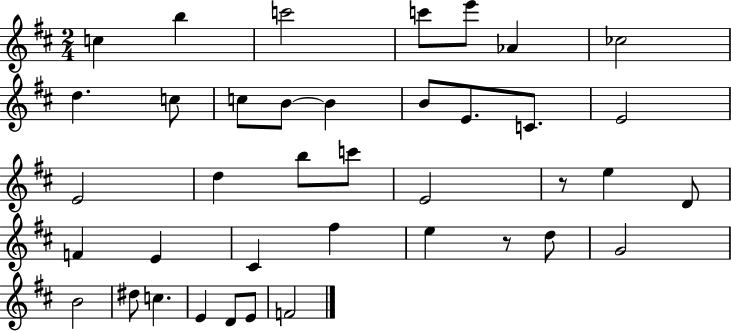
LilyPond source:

{
  \clef treble
  \numericTimeSignature
  \time 2/4
  \key d \major
  c''4 b''4 | c'''2 | c'''8 e'''8 aes'4 | ces''2 | \break d''4. c''8 | c''8 b'8~ b'4 | b'8 e'8. c'8. | e'2 | \break e'2 | d''4 b''8 c'''8 | e'2 | r8 e''4 d'8 | \break f'4 e'4 | cis'4 fis''4 | e''4 r8 d''8 | g'2 | \break b'2 | dis''8 c''4. | e'4 d'8 e'8 | f'2 | \break \bar "|."
}